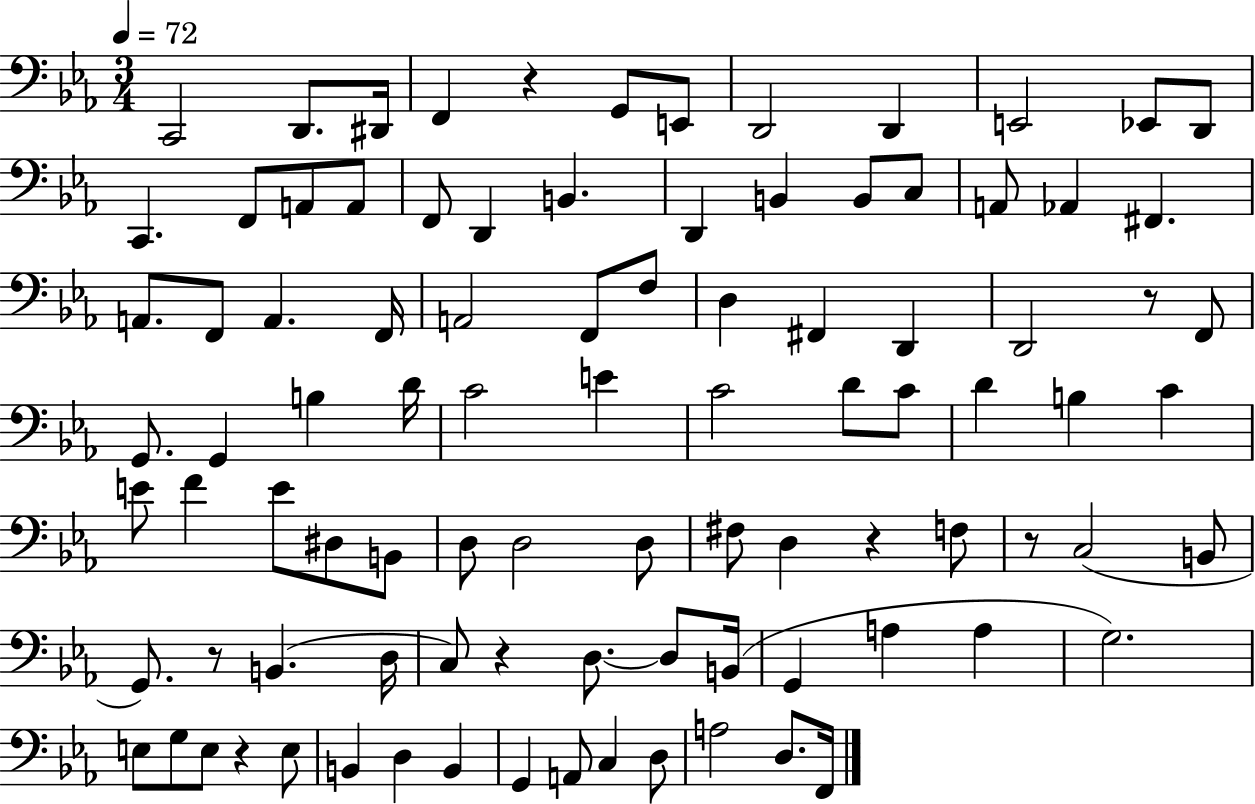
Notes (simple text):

C2/h D2/e. D#2/s F2/q R/q G2/e E2/e D2/h D2/q E2/h Eb2/e D2/e C2/q. F2/e A2/e A2/e F2/e D2/q B2/q. D2/q B2/q B2/e C3/e A2/e Ab2/q F#2/q. A2/e. F2/e A2/q. F2/s A2/h F2/e F3/e D3/q F#2/q D2/q D2/h R/e F2/e G2/e. G2/q B3/q D4/s C4/h E4/q C4/h D4/e C4/e D4/q B3/q C4/q E4/e F4/q E4/e D#3/e B2/e D3/e D3/h D3/e F#3/e D3/q R/q F3/e R/e C3/h B2/e G2/e. R/e B2/q. D3/s C3/e R/q D3/e. D3/e B2/s G2/q A3/q A3/q G3/h. E3/e G3/e E3/e R/q E3/e B2/q D3/q B2/q G2/q A2/e C3/q D3/e A3/h D3/e. F2/s